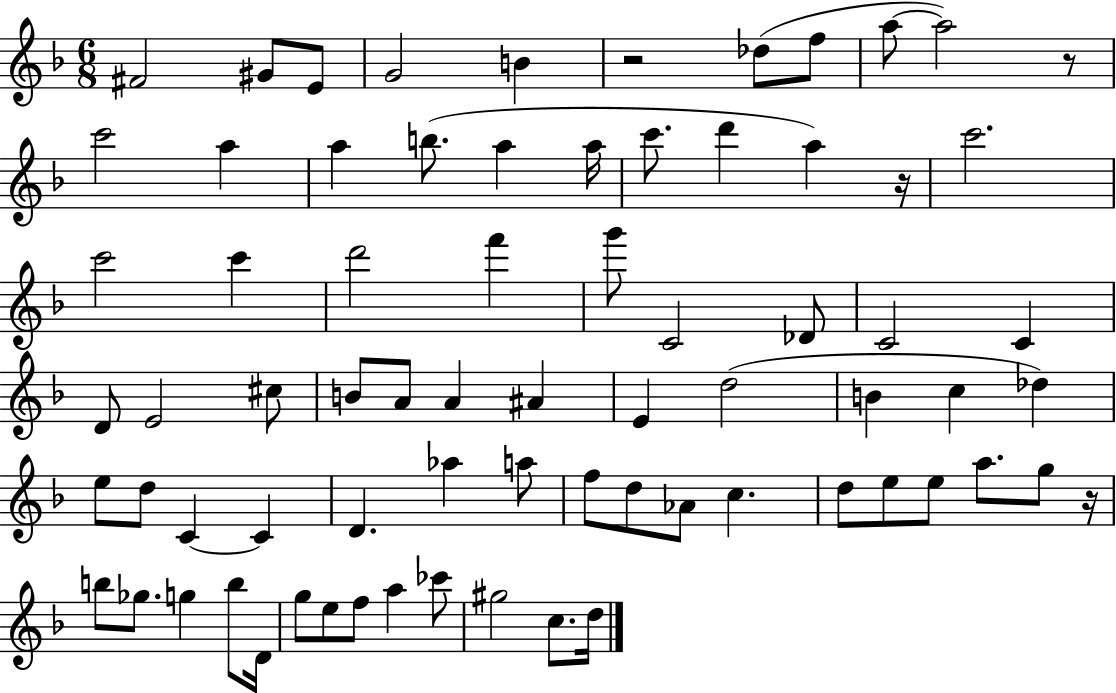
F#4/h G#4/e E4/e G4/h B4/q R/h Db5/e F5/e A5/e A5/h R/e C6/h A5/q A5/q B5/e. A5/q A5/s C6/e. D6/q A5/q R/s C6/h. C6/h C6/q D6/h F6/q G6/e C4/h Db4/e C4/h C4/q D4/e E4/h C#5/e B4/e A4/e A4/q A#4/q E4/q D5/h B4/q C5/q Db5/q E5/e D5/e C4/q C4/q D4/q. Ab5/q A5/e F5/e D5/e Ab4/e C5/q. D5/e E5/e E5/e A5/e. G5/e R/s B5/e Gb5/e. G5/q B5/e D4/s G5/e E5/e F5/e A5/q Cb6/e G#5/h C5/e. D5/s